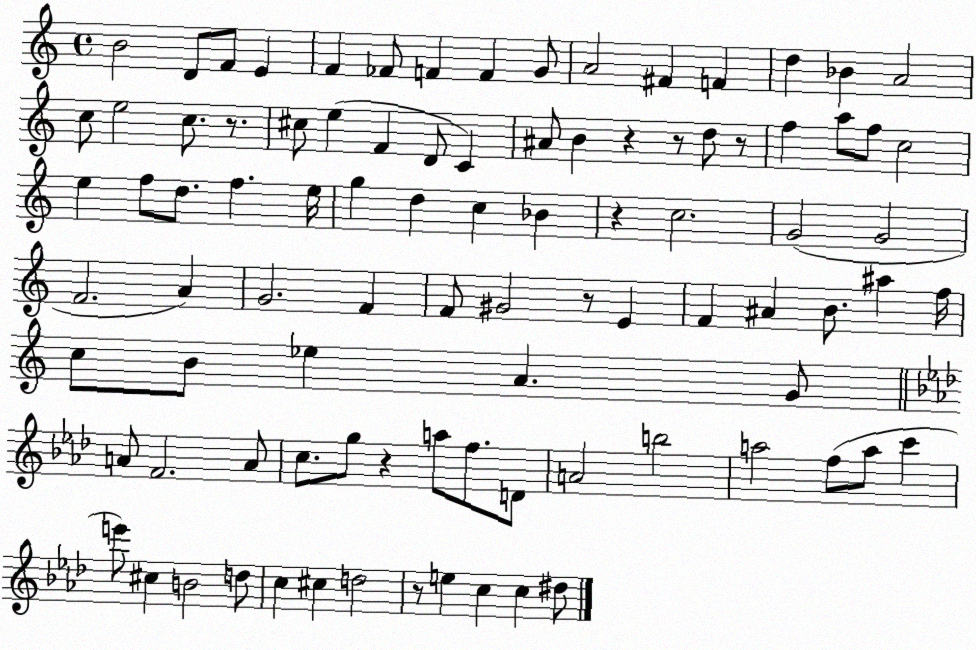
X:1
T:
M:C
L:1/8
K:C
B4 D F E2 | F2 _F =F2 =F2 G | A4 ^F2 =F2 | d2 _B2 A4 |
c e4 c3/2 z3/2 | ^c (e2 F2 D =C2) | ^A B2 z2 z d z | f2 a f c4 |
e2 f d3/2 f3 e/2 | g2 d2 c2 _B2 | z2 c6 | (G4 G4 |
F6 A2) | G6 F2 | F ^G4 z E2 | F2 ^A2 B3/2 ^a2 f/2 |
c B _e2 A3 G ||
K:Ab
=A F6 =A | c3/2 g z2 =a f3/2 =D | =A4 =b4 | =a4 (f =a c'2 |
=e') ^c2 =B4 =d | c2 ^c2 =d4 | z =e2 c2 c2 ^d |]